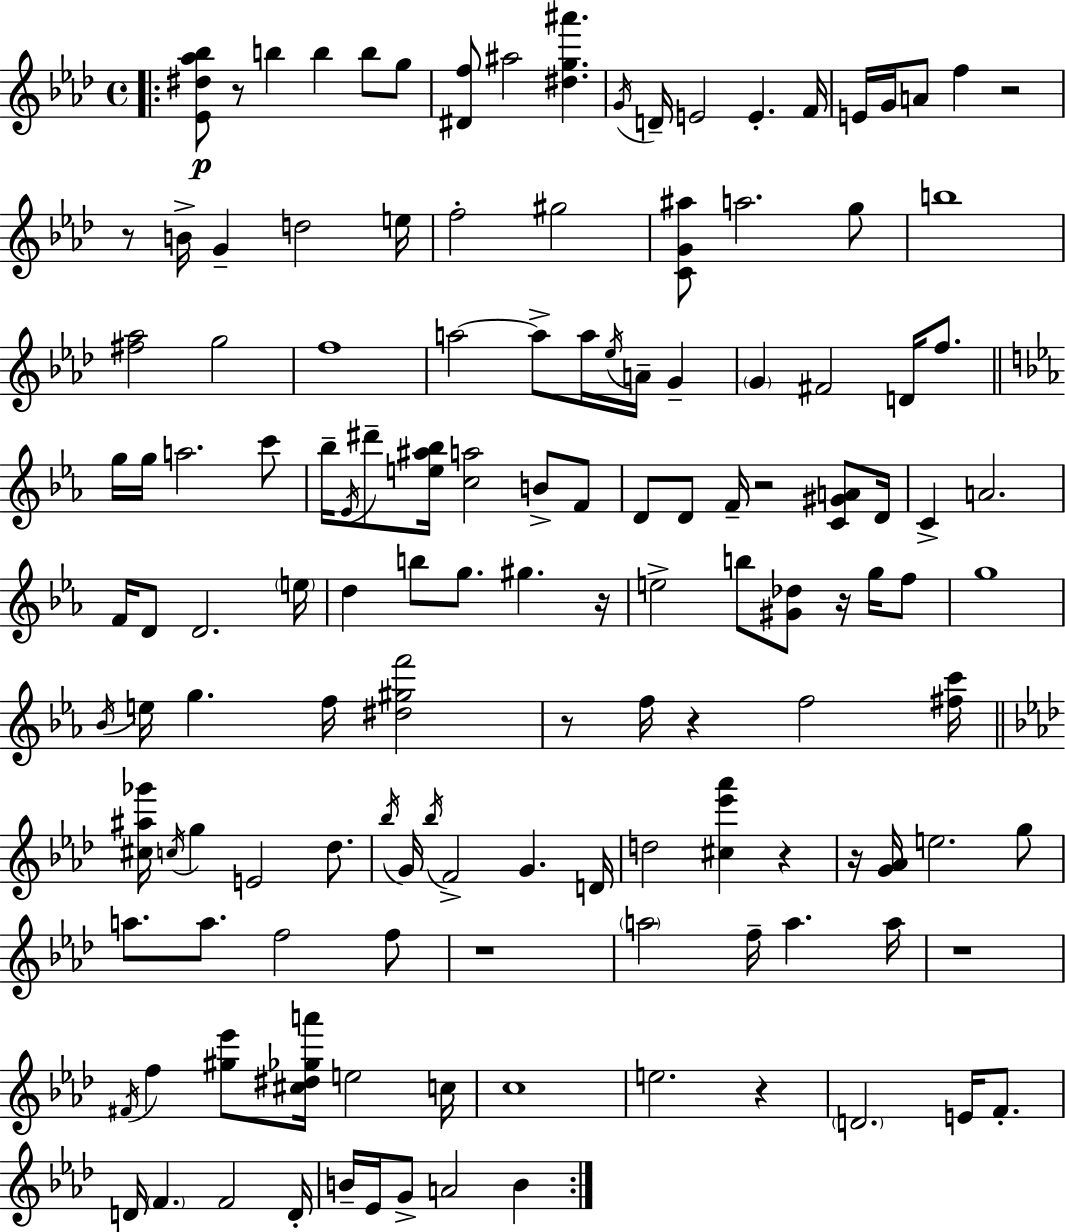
[Eb4,D#5,Ab5,Bb5]/e R/e B5/q B5/q B5/e G5/e [D#4,F5]/e A#5/h [D#5,G5,A#6]/q. {G4/s} D4/s E4/h E4/q. F4/s E4/s G4/s A4/e F5/q R/h R/e B4/s G4/q D5/h E5/s F5/h G#5/h [C4,G4,A#5]/e A5/h. G5/e B5/w [F#5,Ab5]/h G5/h F5/w A5/h A5/e A5/s {Eb5/s} A4/s G4/q G4/q F#4/h D4/s F5/e. G5/s G5/s A5/h. C6/e Bb5/s {Eb4/s} D#6/e [E5,A#5,Bb5]/s [C5,A5]/h B4/e F4/e D4/e D4/e F4/s R/h [C4,G#4,A4]/e D4/s C4/q A4/h. F4/s D4/e D4/h. E5/s D5/q B5/e G5/e. G#5/q. R/s E5/h B5/e [G#4,Db5]/e R/s G5/s F5/e G5/w {Bb4/s} E5/s G5/q. F5/s [D#5,G#5,F6]/h R/e F5/s R/q F5/h [F#5,C6]/s [C#5,A#5,Gb6]/s {C5/s} G5/q E4/h Db5/e. {Bb5/s} G4/s {Bb5/s} F4/h G4/q. D4/s D5/h [C#5,Eb6,Ab6]/q R/q R/s [G4,Ab4]/s E5/h. G5/e A5/e. A5/e. F5/h F5/e R/w A5/h F5/s A5/q. A5/s R/w {F#4/s} F5/q [G#5,Eb6]/e [C#5,D#5,Gb5,A6]/s E5/h C5/s C5/w E5/h. R/q D4/h. E4/s F4/e. D4/s F4/q. F4/h D4/s B4/s Eb4/s G4/e A4/h B4/q